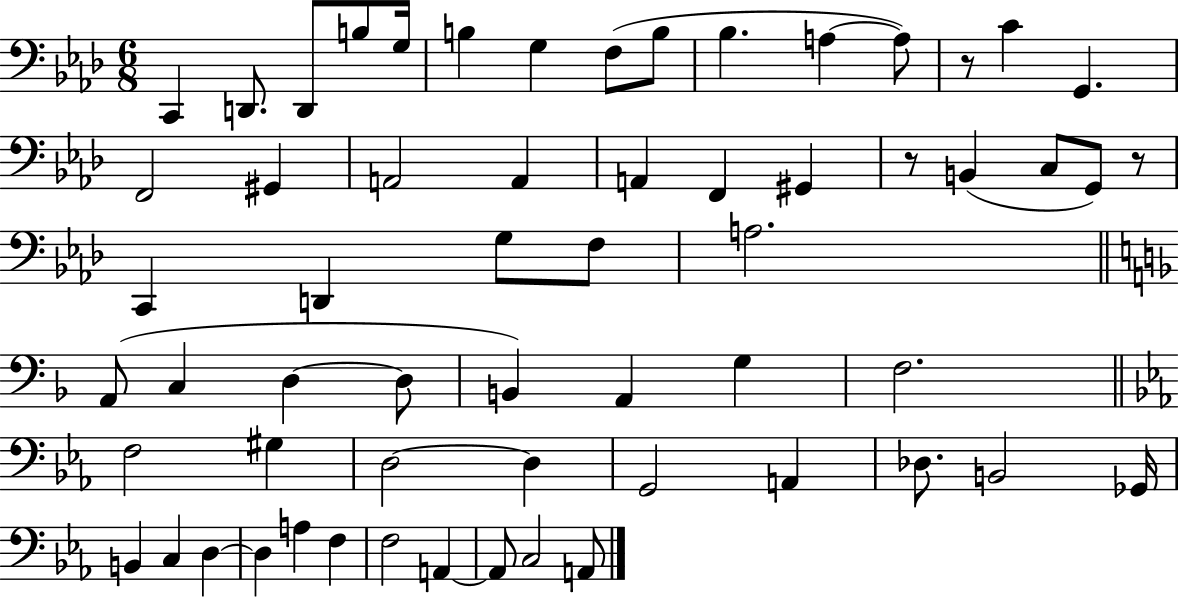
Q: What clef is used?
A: bass